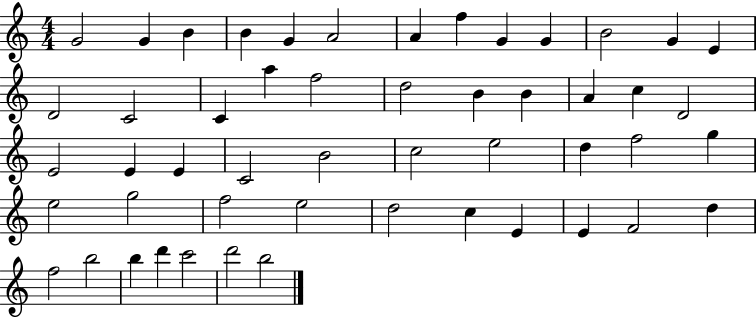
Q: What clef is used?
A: treble